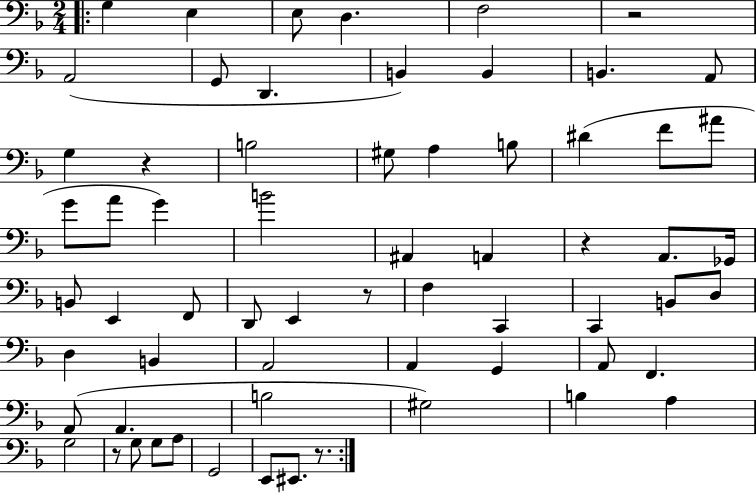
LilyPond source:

{
  \clef bass
  \numericTimeSignature
  \time 2/4
  \key f \major
  \repeat volta 2 { \bar ".|:" g4 e4 | e8 d4. | f2 | r2 | \break a,2( | g,8 d,4. | b,4) b,4 | b,4. a,8 | \break g4 r4 | b2 | gis8 a4 b8 | dis'4( f'8 ais'8 | \break g'8 a'8 g'4) | b'2 | ais,4 a,4 | r4 a,8. ges,16 | \break b,8 e,4 f,8 | d,8 e,4 r8 | f4 c,4 | c,4 b,8 d8 | \break d4 b,4 | a,2 | a,4 g,4 | a,8 f,4. | \break a,8( a,4. | b2 | gis2) | b4 a4 | \break g2 | r8 g8 g8 a8 | g,2 | e,8 eis,8. r8. | \break }
}